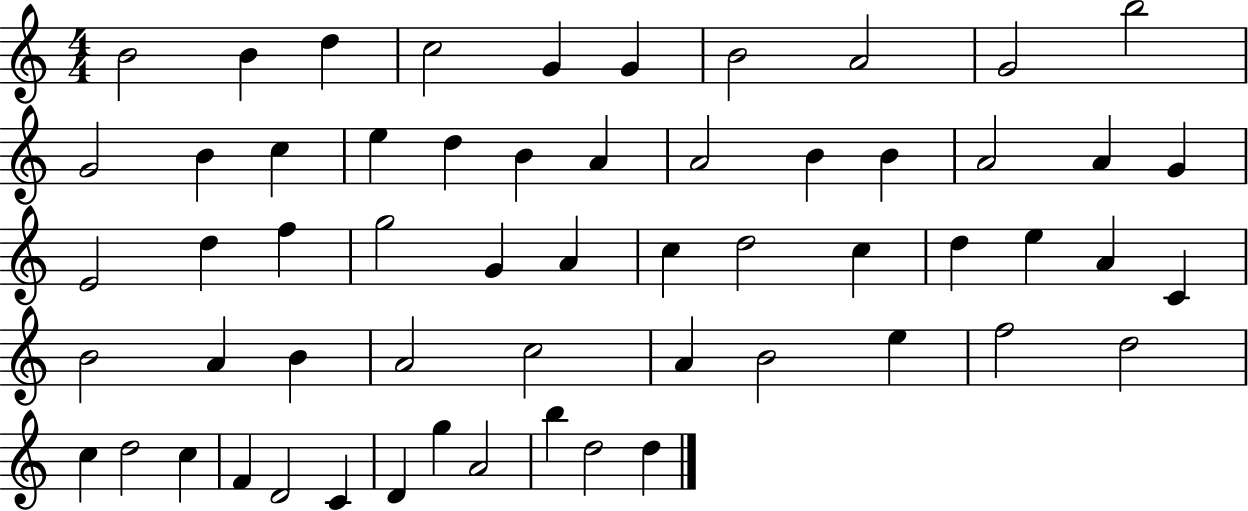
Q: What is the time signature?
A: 4/4